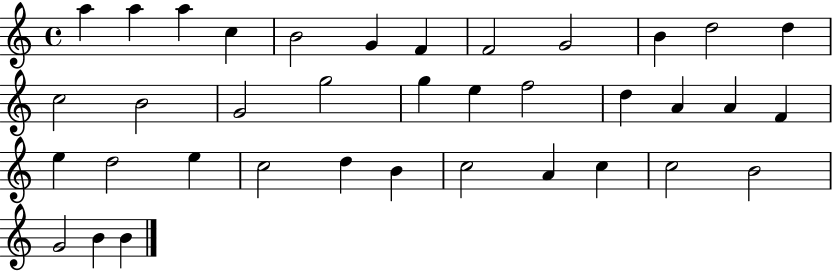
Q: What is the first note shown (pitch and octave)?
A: A5